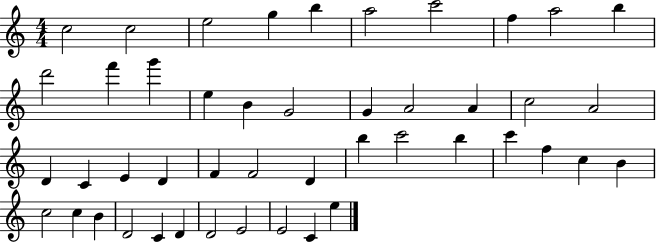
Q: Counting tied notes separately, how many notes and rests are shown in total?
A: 46